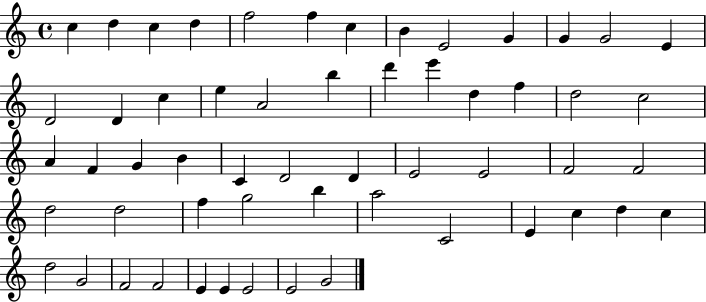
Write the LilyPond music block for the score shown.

{
  \clef treble
  \time 4/4
  \defaultTimeSignature
  \key c \major
  c''4 d''4 c''4 d''4 | f''2 f''4 c''4 | b'4 e'2 g'4 | g'4 g'2 e'4 | \break d'2 d'4 c''4 | e''4 a'2 b''4 | d'''4 e'''4 d''4 f''4 | d''2 c''2 | \break a'4 f'4 g'4 b'4 | c'4 d'2 d'4 | e'2 e'2 | f'2 f'2 | \break d''2 d''2 | f''4 g''2 b''4 | a''2 c'2 | e'4 c''4 d''4 c''4 | \break d''2 g'2 | f'2 f'2 | e'4 e'4 e'2 | e'2 g'2 | \break \bar "|."
}